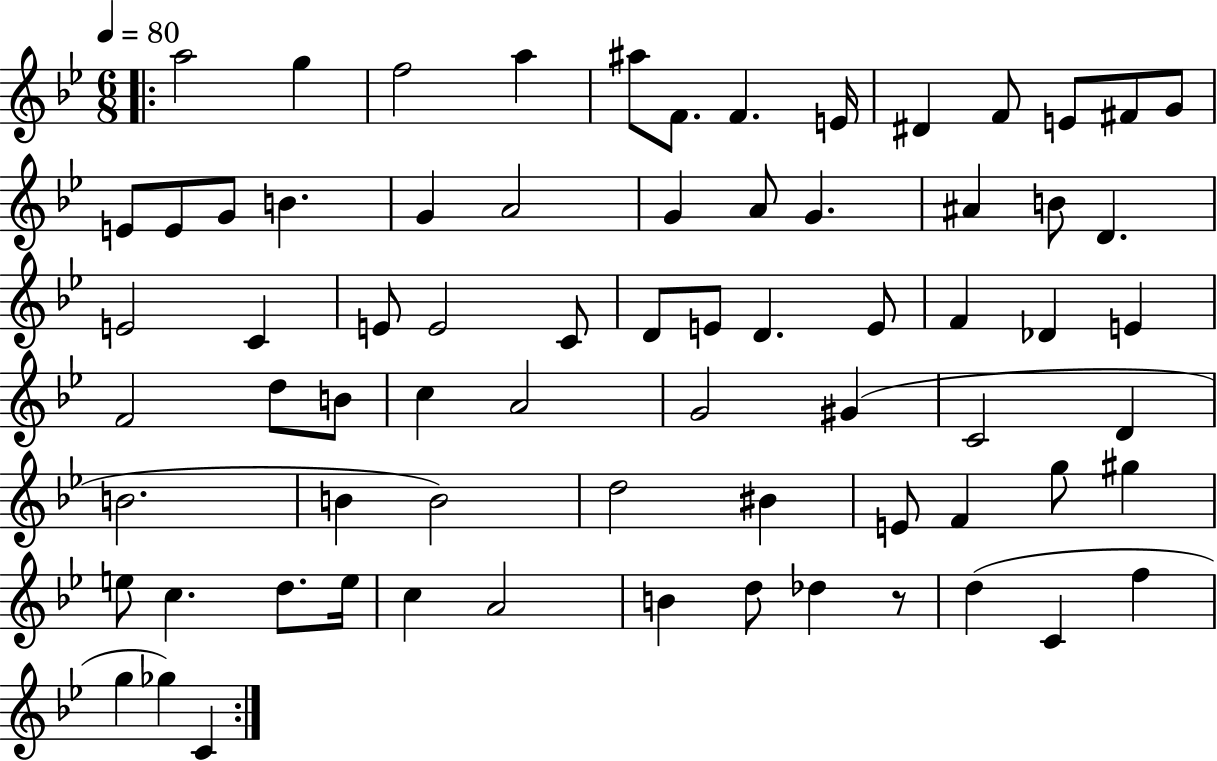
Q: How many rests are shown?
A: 1